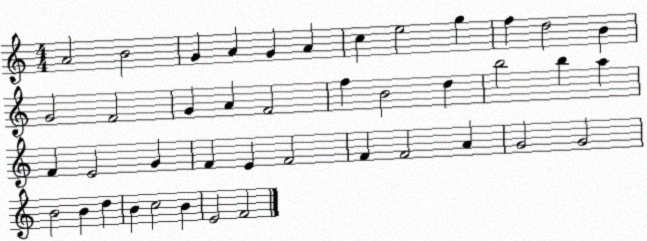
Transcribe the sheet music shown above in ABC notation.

X:1
T:
M:4/4
L:1/8
K:C
A4 B4 | G2 A2 G2 A2 | c2 e4 g2 | f2 d4 B2 |
G4 F4 | G2 A2 F4 | f2 B4 d2 | b4 b2 a2 |
F2 E4 G2 | F2 E2 F4 | F2 F4 A2 | G4 G4 |
B4 B2 d2 | B2 c4 B2 | E4 F4 |]